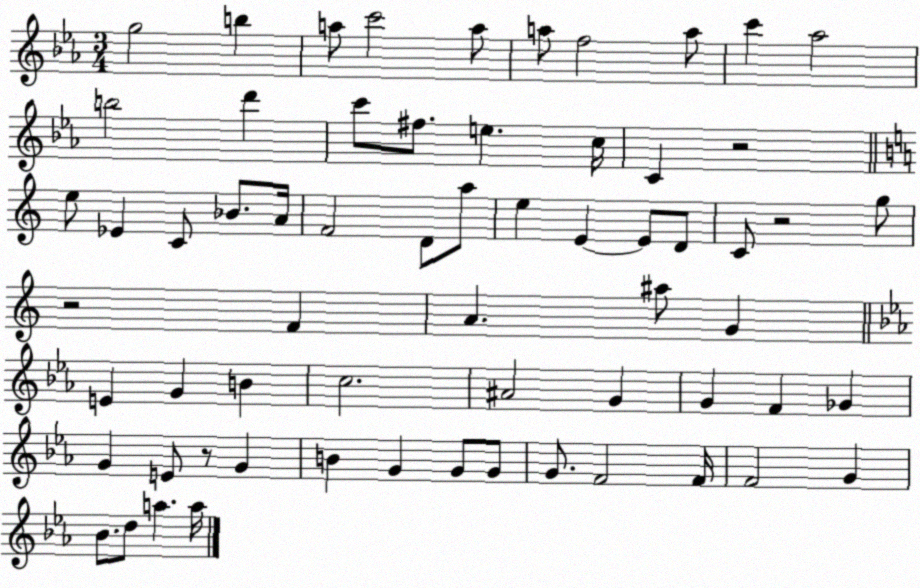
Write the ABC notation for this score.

X:1
T:
M:3/4
L:1/8
K:Eb
g4 =b2 | =a c'4 =a | =a f4 =a | c'2 a4 |
=b4 d'2 | c' ^f3/2 =e3 c/2 | C2 z4 ||
K:C
e _E2 C _B3/2 A/2 | F4 D a | e2 E2- E D | C z4 g |
z4 F2 | A3 ^a G2 ||
K:Eb
=E2 G2 =B2 | c6 | ^A4 G2 | G2 F2 _G2 |
G2 =E z G2 | =B2 G2 G G | G3/2 F4 F/2 | F4 G2 |
B3/2 d =a3 =a/2 |]